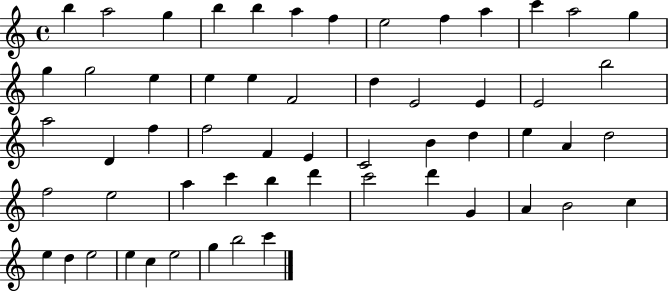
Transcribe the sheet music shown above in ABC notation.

X:1
T:
M:C
L:1/8
K:C
b2 a4 g2 | b2 b2 a2 f2 | e4 f2 a2 | c'2 a4 g2 |
g2 g4 e2 | e2 e2 F4 | d2 E4 E2 | E4 b4 |
a4 D2 f2 | f4 F2 E2 | C4 B2 d2 | e2 A2 d4 |
f4 e4 | a2 c'2 b2 d'2 | c'4 d'2 G2 | A2 B4 c2 |
e2 d2 e4 | e2 c2 e4 | g2 b4 c'2 |]